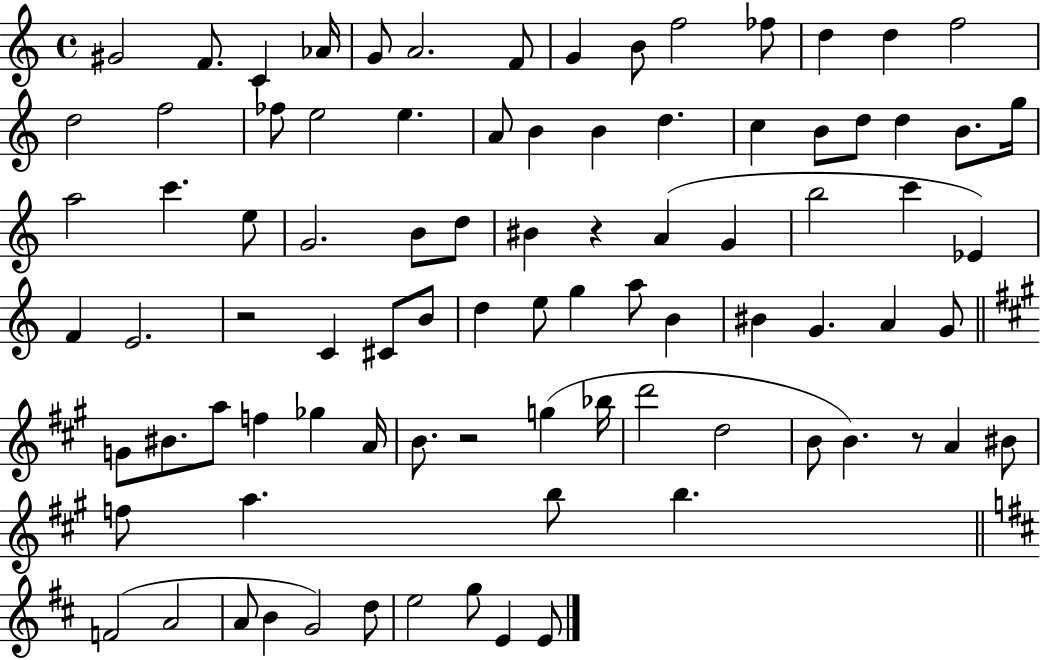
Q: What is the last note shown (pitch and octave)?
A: E4